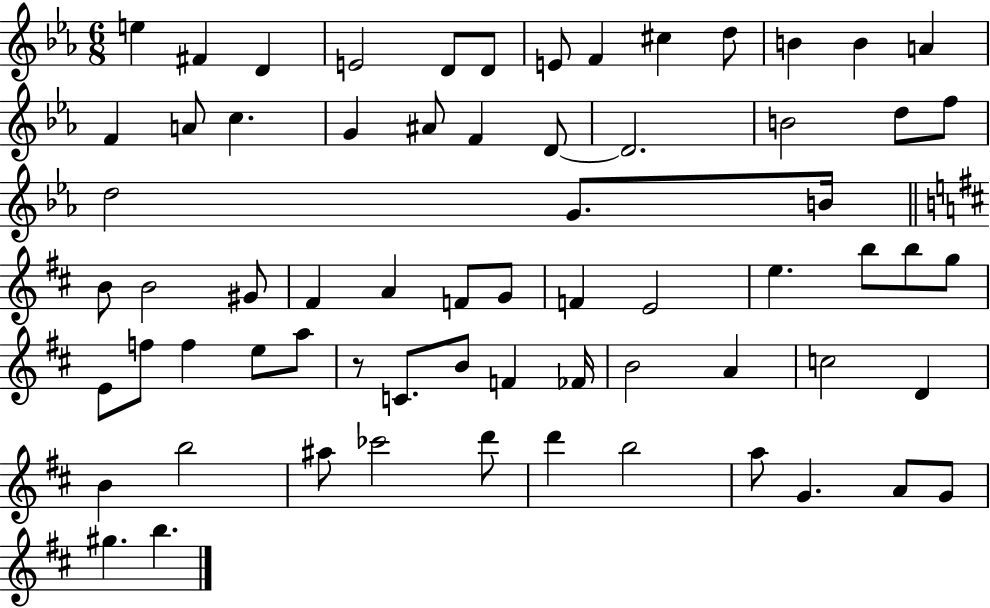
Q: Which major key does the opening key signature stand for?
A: Eb major